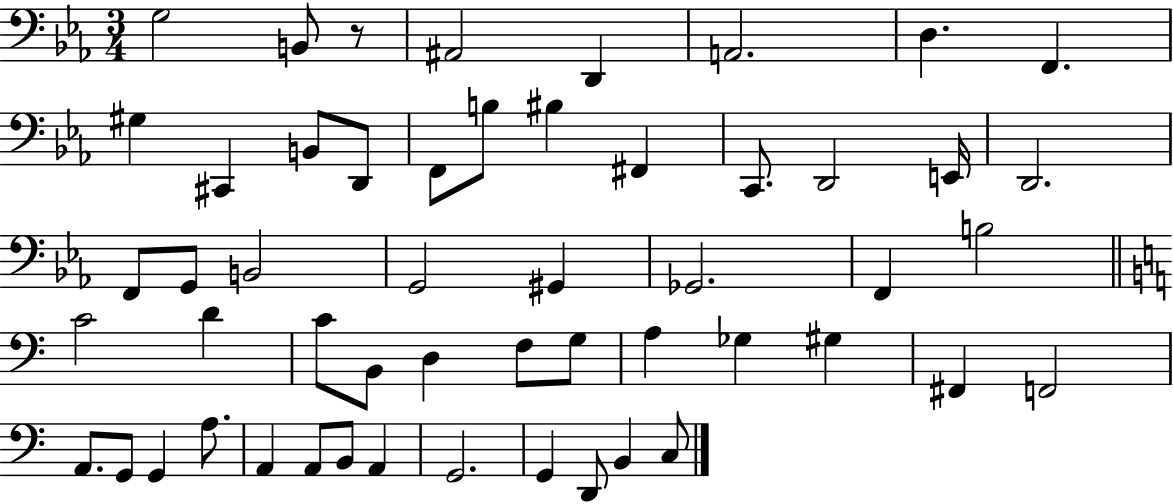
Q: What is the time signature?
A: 3/4